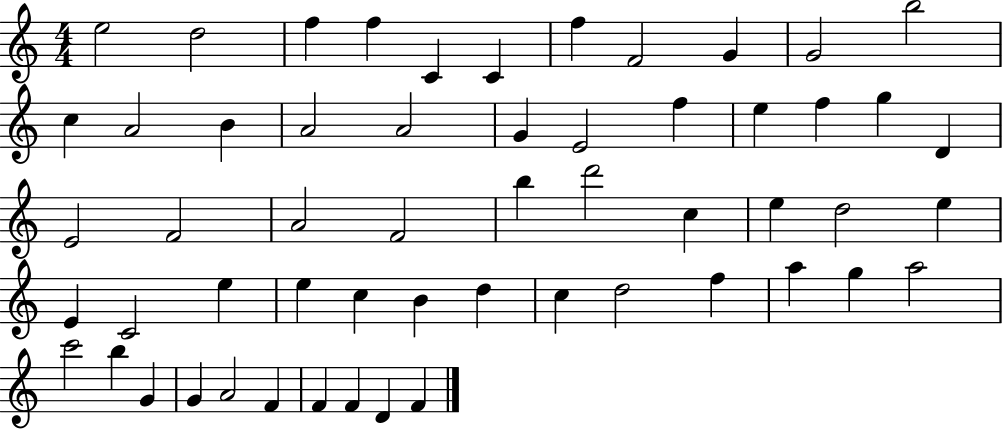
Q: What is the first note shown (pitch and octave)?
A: E5